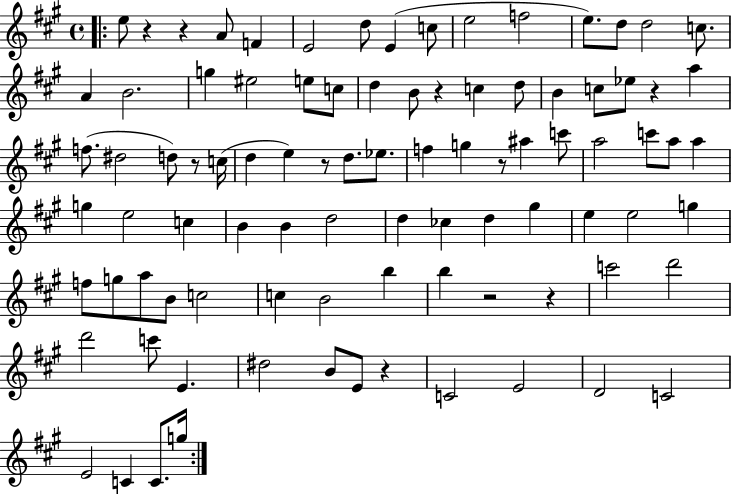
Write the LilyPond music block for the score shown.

{
  \clef treble
  \time 4/4
  \defaultTimeSignature
  \key a \major
  \repeat volta 2 { \bar ".|:" e''8 r4 r4 a'8 f'4 | e'2 d''8 e'4( c''8 | e''2 f''2 | e''8.) d''8 d''2 c''8. | \break a'4 b'2. | g''4 eis''2 e''8 c''8 | d''4 b'8 r4 c''4 d''8 | b'4 c''8 ees''8 r4 a''4 | \break f''8.( dis''2 d''8) r8 c''16( | d''4 e''4) r8 d''8. ees''8. | f''4 g''4 r8 ais''4 c'''8 | a''2 c'''8 a''8 a''4 | \break g''4 e''2 c''4 | b'4 b'4 d''2 | d''4 ces''4 d''4 gis''4 | e''4 e''2 g''4 | \break f''8 g''8 a''8 b'8 c''2 | c''4 b'2 b''4 | b''4 r2 r4 | c'''2 d'''2 | \break d'''2 c'''8 e'4. | dis''2 b'8 e'8 r4 | c'2 e'2 | d'2 c'2 | \break e'2 c'4 c'8. g''16 | }
}